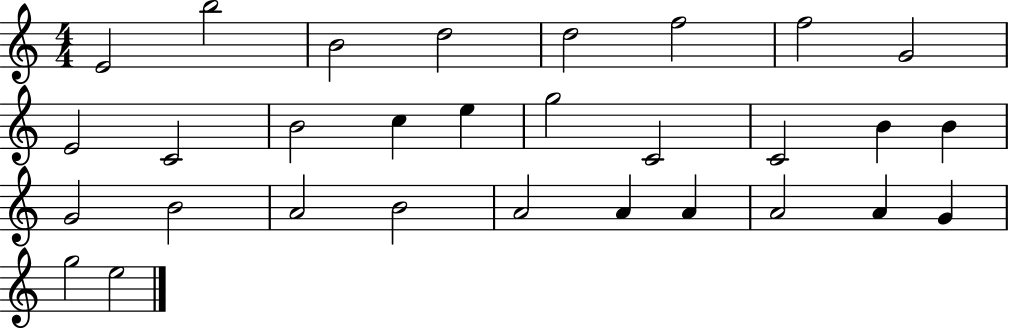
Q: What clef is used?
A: treble